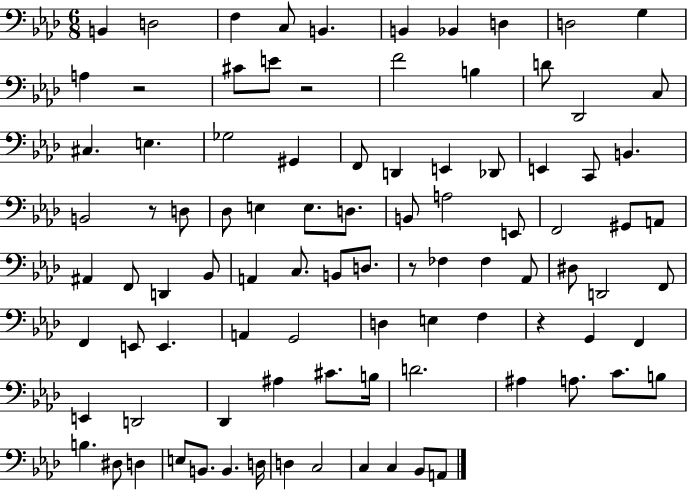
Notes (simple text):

B2/q D3/h F3/q C3/e B2/q. B2/q Bb2/q D3/q D3/h G3/q A3/q R/h C#4/e E4/e R/h F4/h B3/q D4/e Db2/h C3/e C#3/q. E3/q. Gb3/h G#2/q F2/e D2/q E2/q Db2/e E2/q C2/e B2/q. B2/h R/e D3/e Db3/e E3/q E3/e. D3/e. B2/e A3/h E2/e F2/h G#2/e A2/e A#2/q F2/e D2/q Bb2/e A2/q C3/e. B2/e D3/e. R/e Fb3/q Fb3/q Ab2/e D#3/e D2/h F2/e F2/q E2/e E2/q. A2/q G2/h D3/q E3/q F3/q R/q G2/q F2/q E2/q D2/h Db2/q A#3/q C#4/e. B3/s D4/h. A#3/q A3/e. C4/e. B3/e B3/q. D#3/e D3/q E3/e B2/e. B2/q. D3/s D3/q C3/h C3/q C3/q Bb2/e A2/e